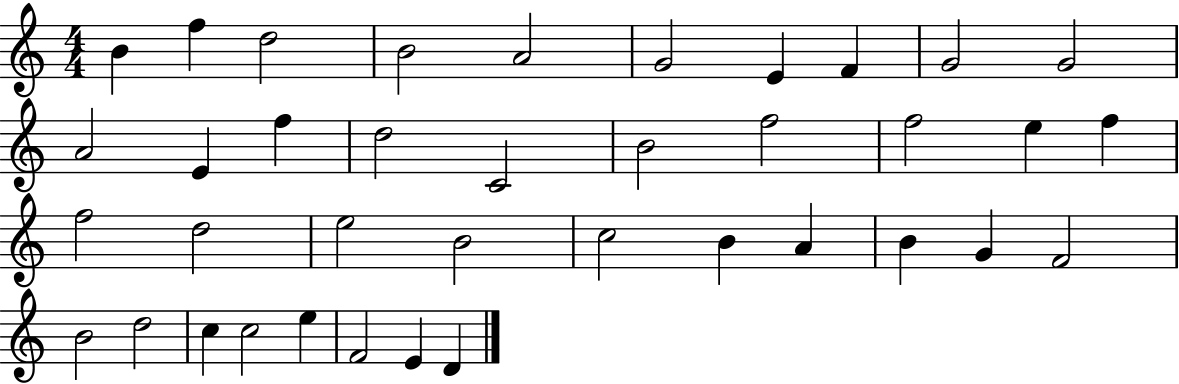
B4/q F5/q D5/h B4/h A4/h G4/h E4/q F4/q G4/h G4/h A4/h E4/q F5/q D5/h C4/h B4/h F5/h F5/h E5/q F5/q F5/h D5/h E5/h B4/h C5/h B4/q A4/q B4/q G4/q F4/h B4/h D5/h C5/q C5/h E5/q F4/h E4/q D4/q